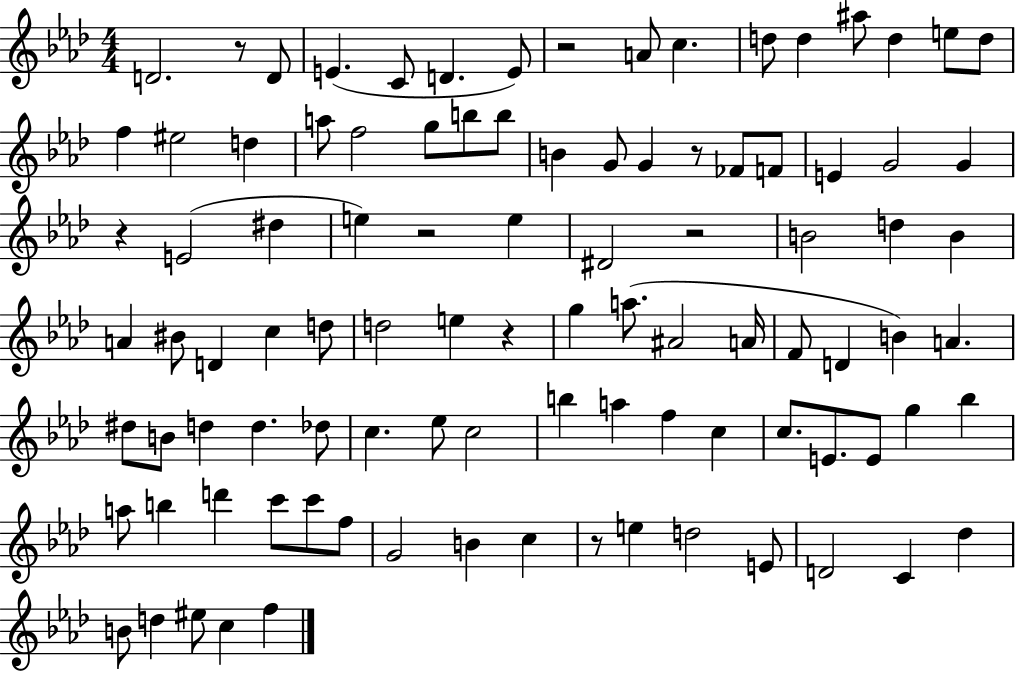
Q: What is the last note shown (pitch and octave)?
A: F5